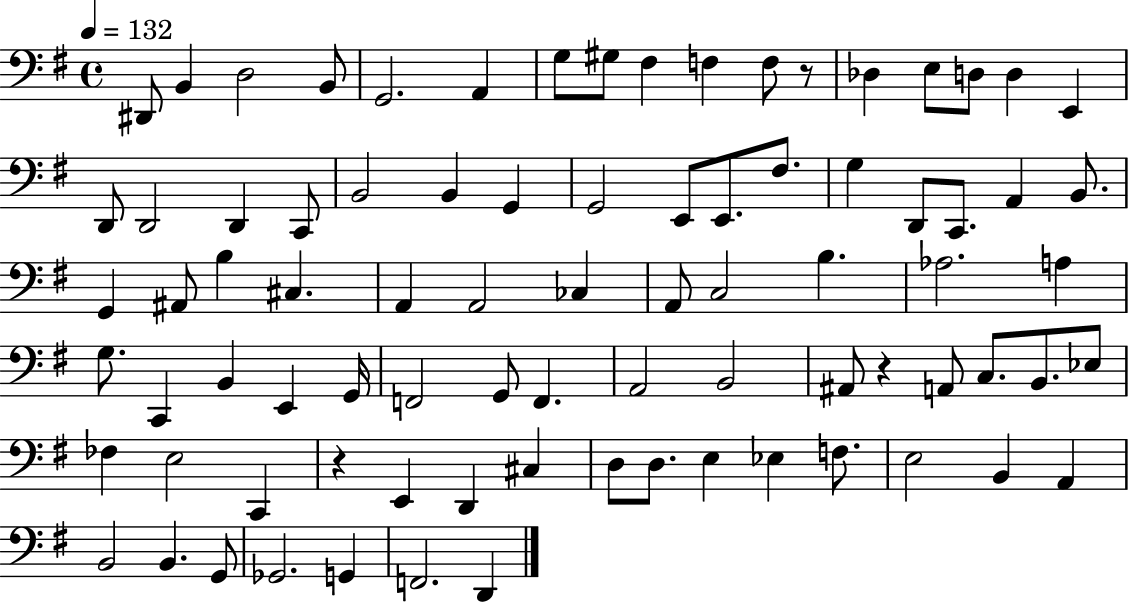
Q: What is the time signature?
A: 4/4